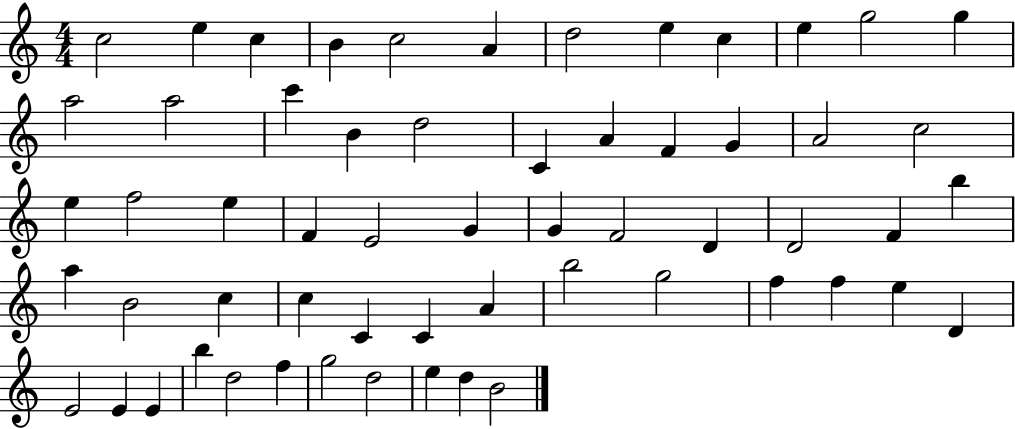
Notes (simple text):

C5/h E5/q C5/q B4/q C5/h A4/q D5/h E5/q C5/q E5/q G5/h G5/q A5/h A5/h C6/q B4/q D5/h C4/q A4/q F4/q G4/q A4/h C5/h E5/q F5/h E5/q F4/q E4/h G4/q G4/q F4/h D4/q D4/h F4/q B5/q A5/q B4/h C5/q C5/q C4/q C4/q A4/q B5/h G5/h F5/q F5/q E5/q D4/q E4/h E4/q E4/q B5/q D5/h F5/q G5/h D5/h E5/q D5/q B4/h